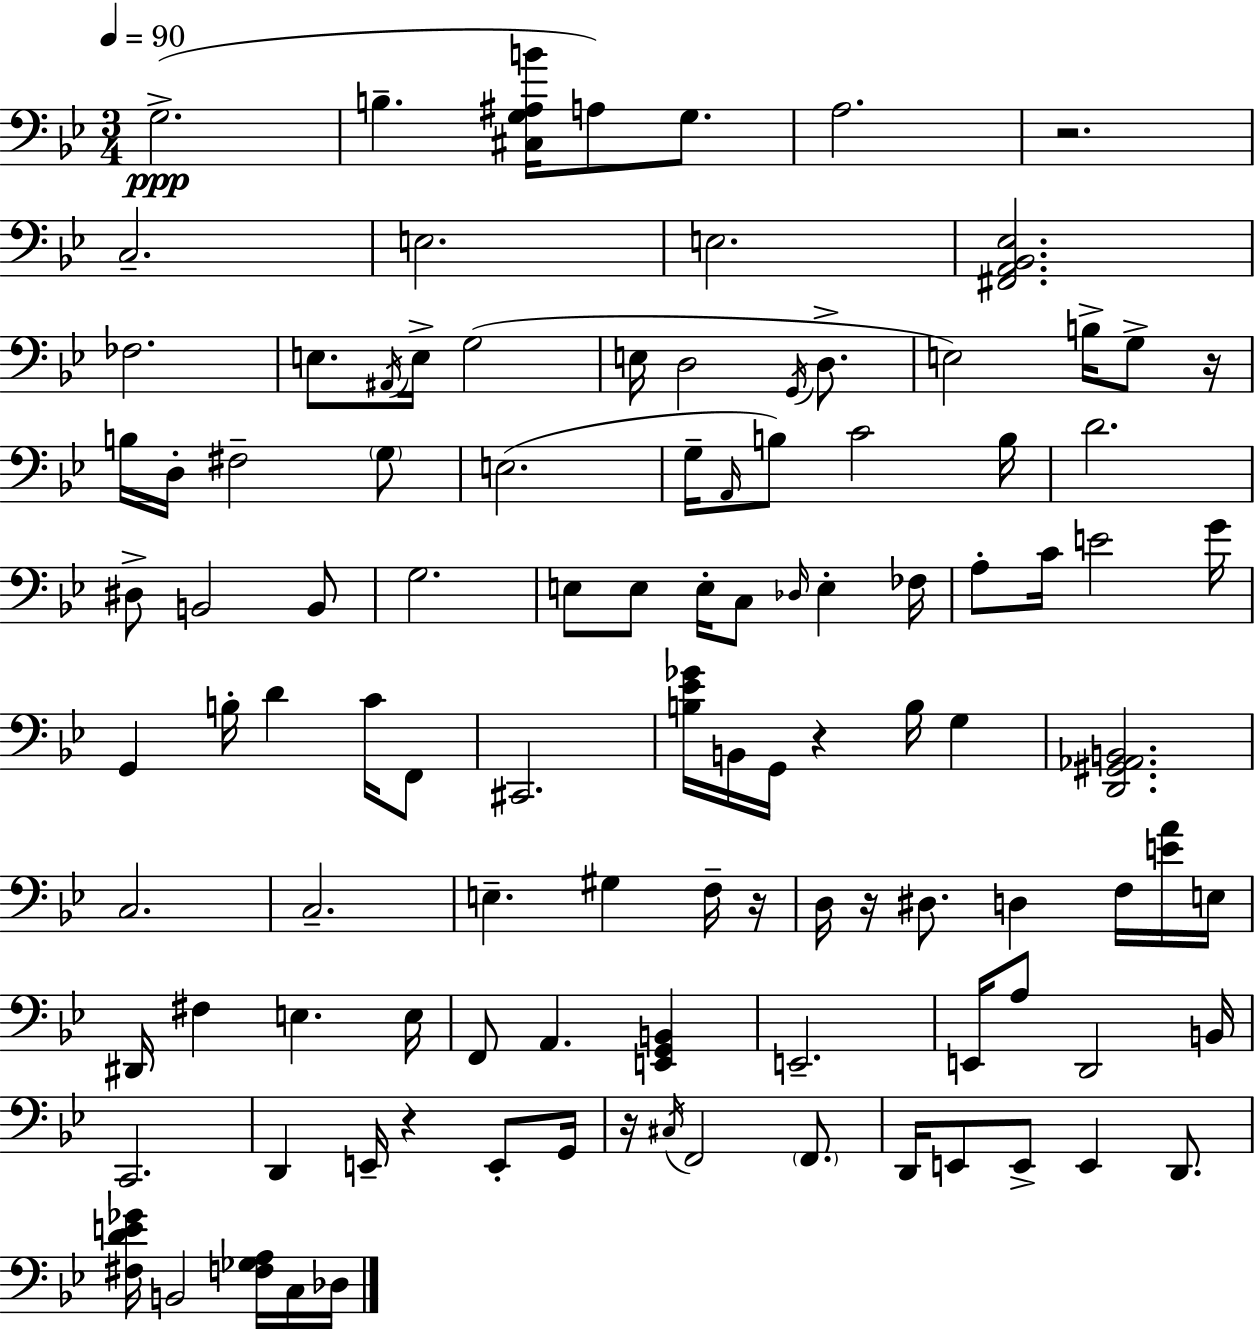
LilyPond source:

{
  \clef bass
  \numericTimeSignature
  \time 3/4
  \key bes \major
  \tempo 4 = 90
  g2.->(\ppp | b4.-- <cis g ais b'>16 a8) g8. | a2. | r2. | \break c2.-- | e2. | e2. | <fis, a, bes, ees>2. | \break fes2. | e8. \acciaccatura { ais,16 } e16-> g2( | e16 d2 \acciaccatura { g,16 } d8.-> | e2) b16-> g8-> r16 | \break b16 d16-. fis2-- \parenthesize g8 | e2.( | g16-- \grace { a,16 } b8) c'2 b16 | d'2. | \break dis8-> b,2 b,8 | g2. | e8 e8 e16-. c8 \grace { des16 } e4-. fes16 | a8-. c'16 e'2 g'16 | \break g,4 b16-. d'4 c'16 f,8 | cis,2. | <b ees' ges'>16 b,16 g,16 r4 b16 g4 | <d, gis, aes, b,>2. | \break c2. | c2.-- | e4.-- gis4 f16-- r16 | d16 r16 dis8. d4 f16 <e' a'>16 e16 | \break dis,16 fis4 e4. e16 | f,8 a,4. <e, g, b,>4 | e,2.-- | e,16 a8 d,2 b,16 | \break c,2. | d,4 e,16-- r4 e,8-. g,16 | r16 \acciaccatura { cis16 } f,2 \parenthesize f,8. | d,16 e,8 e,8-> e,4 d,8. | \break <fis d' e' ges'>16 b,2 <f ges a>16 c16 des16 | \bar "|."
}